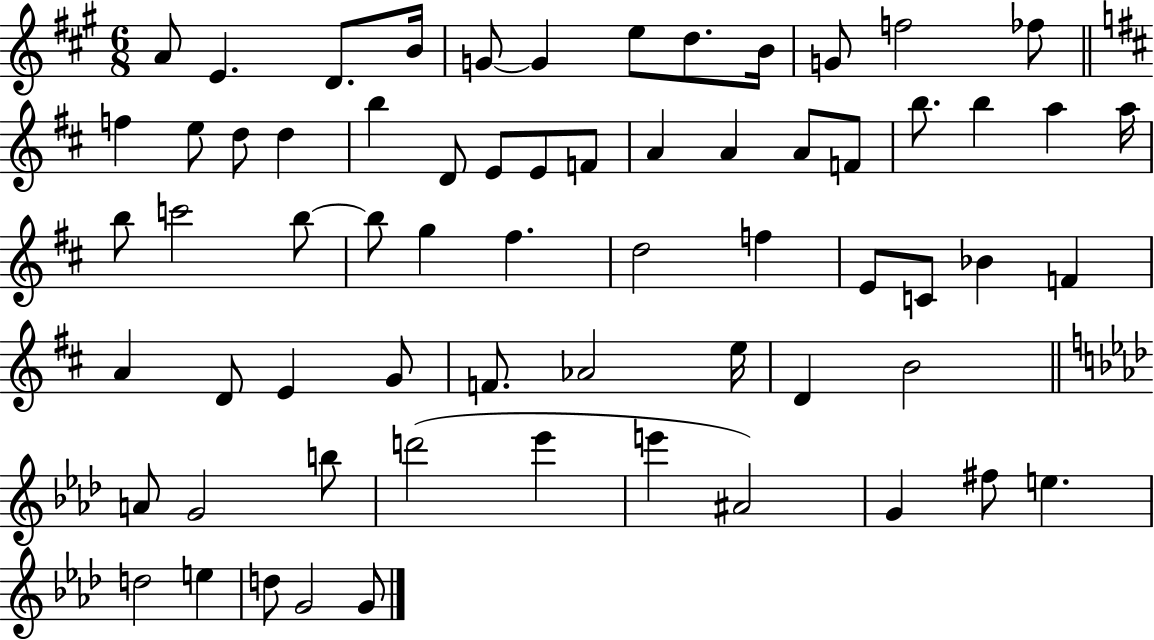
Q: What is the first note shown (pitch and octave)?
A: A4